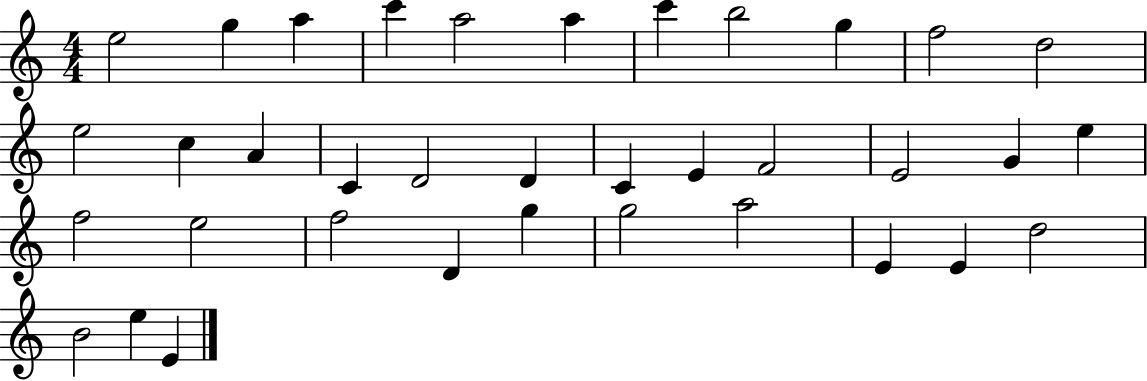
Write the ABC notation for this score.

X:1
T:
M:4/4
L:1/8
K:C
e4 g2 a2 | c'2 a4 a2 | c'2 b4 g2 | f4 d4 |
e4 c2 A2 | C2 D4 D2 | C2 E2 F4 | E4 G2 e2 |
f4 e4 | f4 D2 g2 | g4 a4 | E2 E2 d4 |
B4 e2 E2 |]